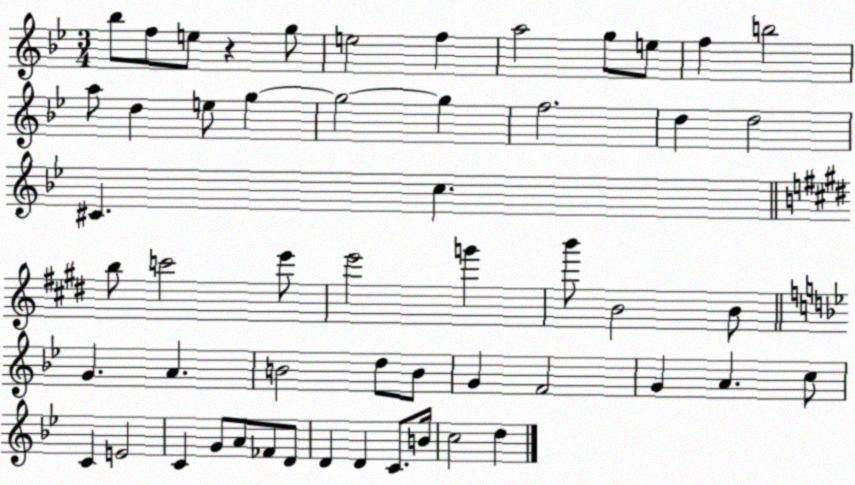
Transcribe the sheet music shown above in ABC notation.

X:1
T:
M:3/4
L:1/8
K:Bb
b f =e z2 g | =e4 f2 | a4 g =e | f2 =b4 |
a d2 =e g2- | g4- g2 | f6 | d2 d4 |
^C3 =c3 ||
K:E
b =c'4 e' | e'4 =g'2 | b' B4 B ||
K:Gm
G3 A3 | =B4 d =B | G2 F4 | G2 A3 c |
C2 =E4 | C2 G A _F D | D2 D2 C3/2 =B/2 | c4 d2 |]